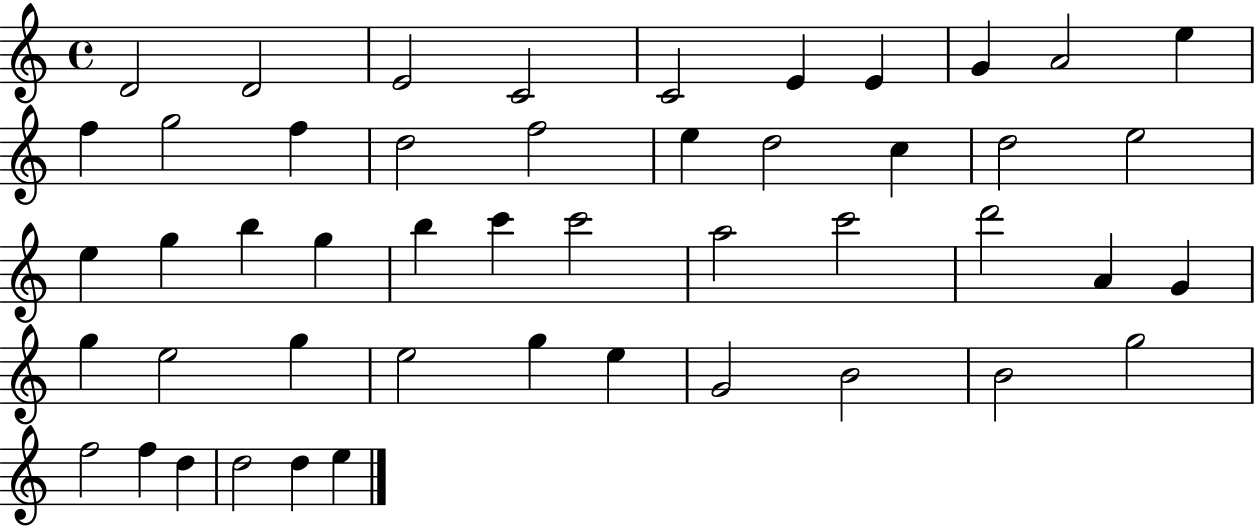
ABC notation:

X:1
T:
M:C
L:1/8
K:C
D4 D4 | E4 C4 | C4 E2 E2 | G2 A4 e2 |
f2 g4 f2 | d4 f4 | e2 d4 c2 | d4 e4 |
e2 g2 b2 g2 | b2 c'2 c'4 | a4 c'4 | d'4 A2 G2 |
g2 e4 g2 | e4 g2 e2 | G4 B4 | B4 g4 |
f4 f2 d2 | d4 d2 e2 |]